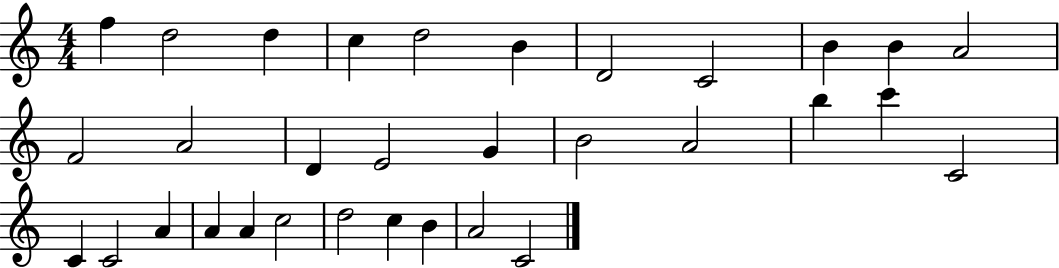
{
  \clef treble
  \numericTimeSignature
  \time 4/4
  \key c \major
  f''4 d''2 d''4 | c''4 d''2 b'4 | d'2 c'2 | b'4 b'4 a'2 | \break f'2 a'2 | d'4 e'2 g'4 | b'2 a'2 | b''4 c'''4 c'2 | \break c'4 c'2 a'4 | a'4 a'4 c''2 | d''2 c''4 b'4 | a'2 c'2 | \break \bar "|."
}